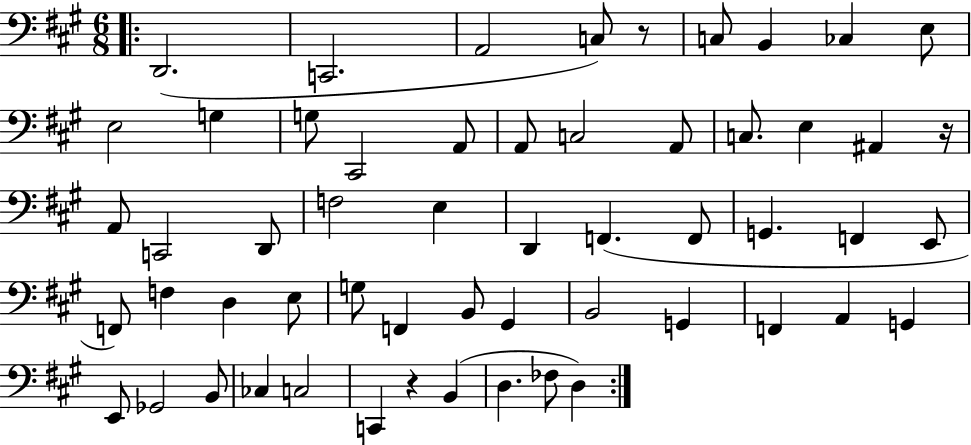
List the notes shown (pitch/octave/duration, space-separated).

D2/h. C2/h. A2/h C3/e R/e C3/e B2/q Cb3/q E3/e E3/h G3/q G3/e C#2/h A2/e A2/e C3/h A2/e C3/e. E3/q A#2/q R/s A2/e C2/h D2/e F3/h E3/q D2/q F2/q. F2/e G2/q. F2/q E2/e F2/e F3/q D3/q E3/e G3/e F2/q B2/e G#2/q B2/h G2/q F2/q A2/q G2/q E2/e Gb2/h B2/e Cb3/q C3/h C2/q R/q B2/q D3/q. Fb3/e D3/q